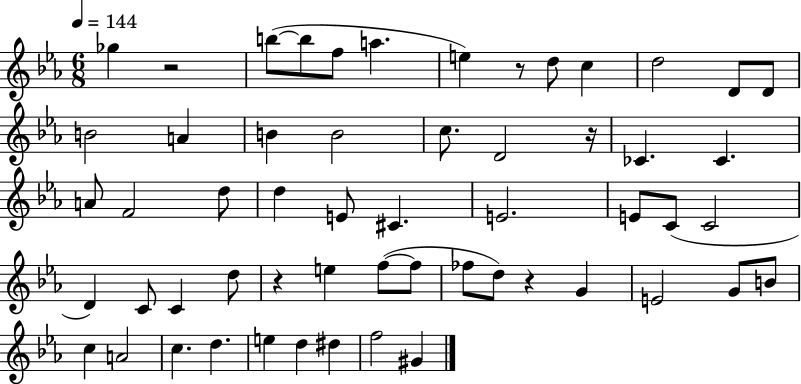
Gb5/q R/h B5/e B5/e F5/e A5/q. E5/q R/e D5/e C5/q D5/h D4/e D4/e B4/h A4/q B4/q B4/h C5/e. D4/h R/s Cb4/q. Cb4/q. A4/e F4/h D5/e D5/q E4/e C#4/q. E4/h. E4/e C4/e C4/h D4/q C4/e C4/q D5/e R/q E5/q F5/e F5/e Fb5/e D5/e R/q G4/q E4/h G4/e B4/e C5/q A4/h C5/q. D5/q. E5/q D5/q D#5/q F5/h G#4/q